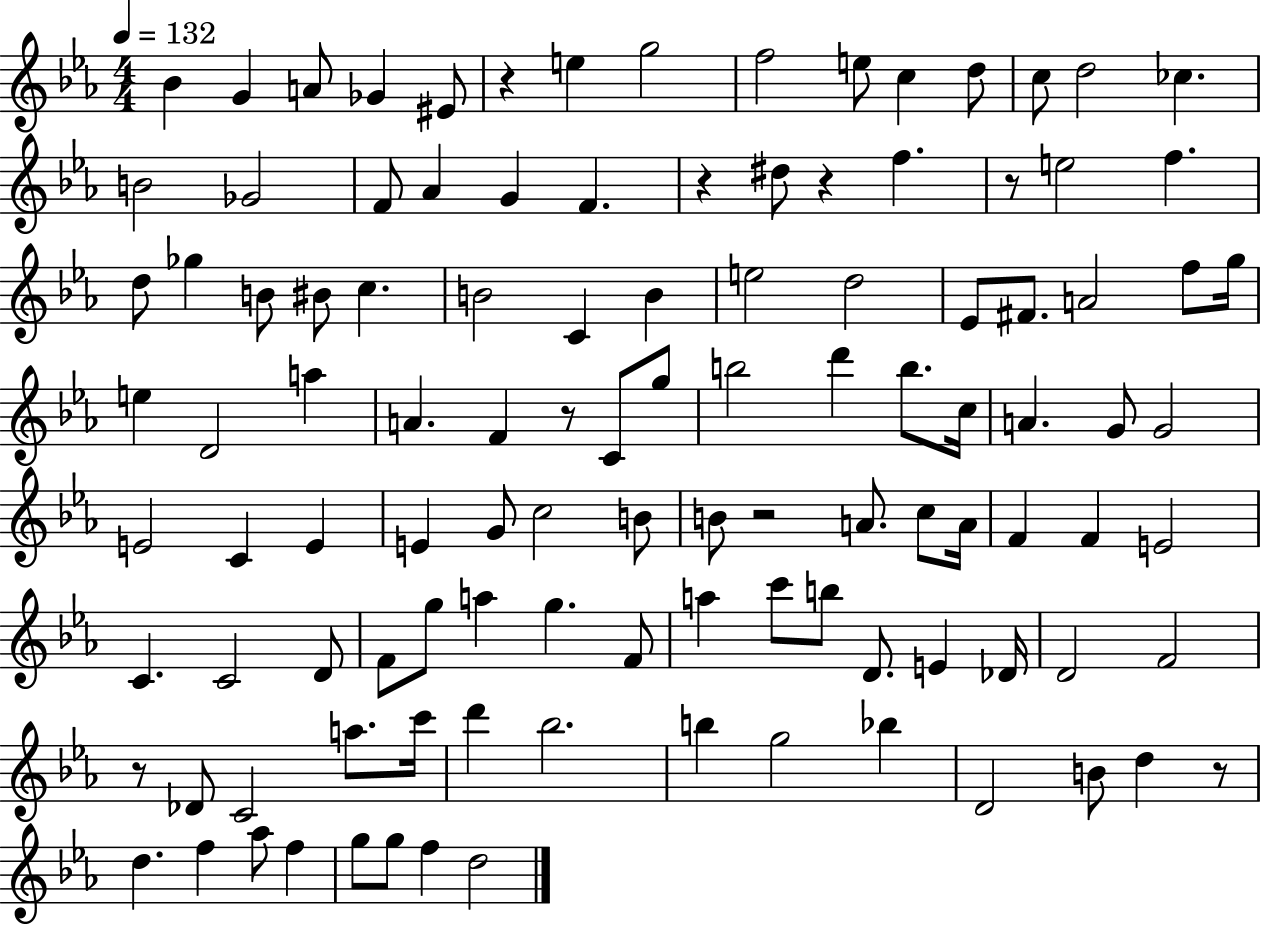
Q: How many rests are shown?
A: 8